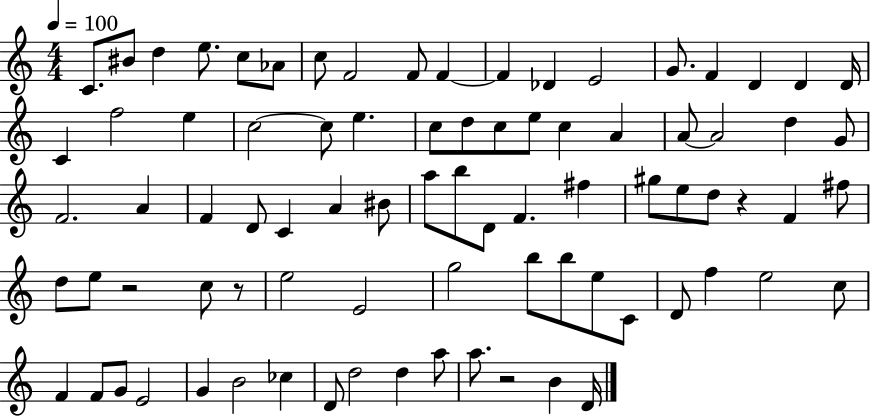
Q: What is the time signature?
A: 4/4